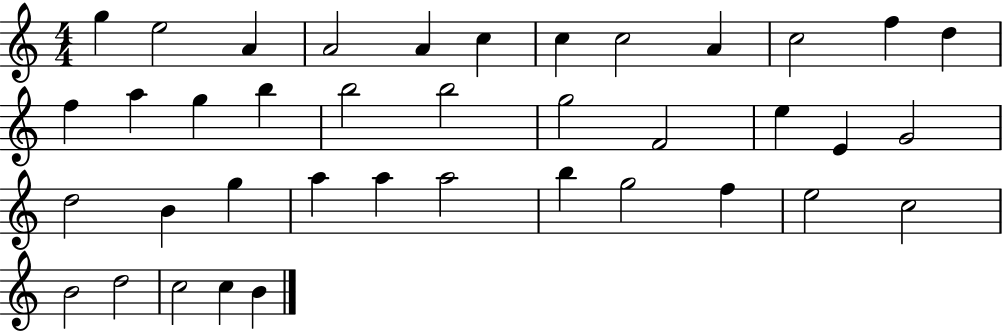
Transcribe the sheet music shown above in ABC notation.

X:1
T:
M:4/4
L:1/8
K:C
g2 e4 A2 | A4 A2 c2 | c2 c4 A2 | c4 f2 d2 |
f2 a2 g2 b2 | b4 b4 | g4 F4 | e2 E2 G4 |
d4 B2 g2 | a2 a2 a4 | b2 g4 f2 | e4 c4 |
B4 d4 | c4 c2 B2 |]